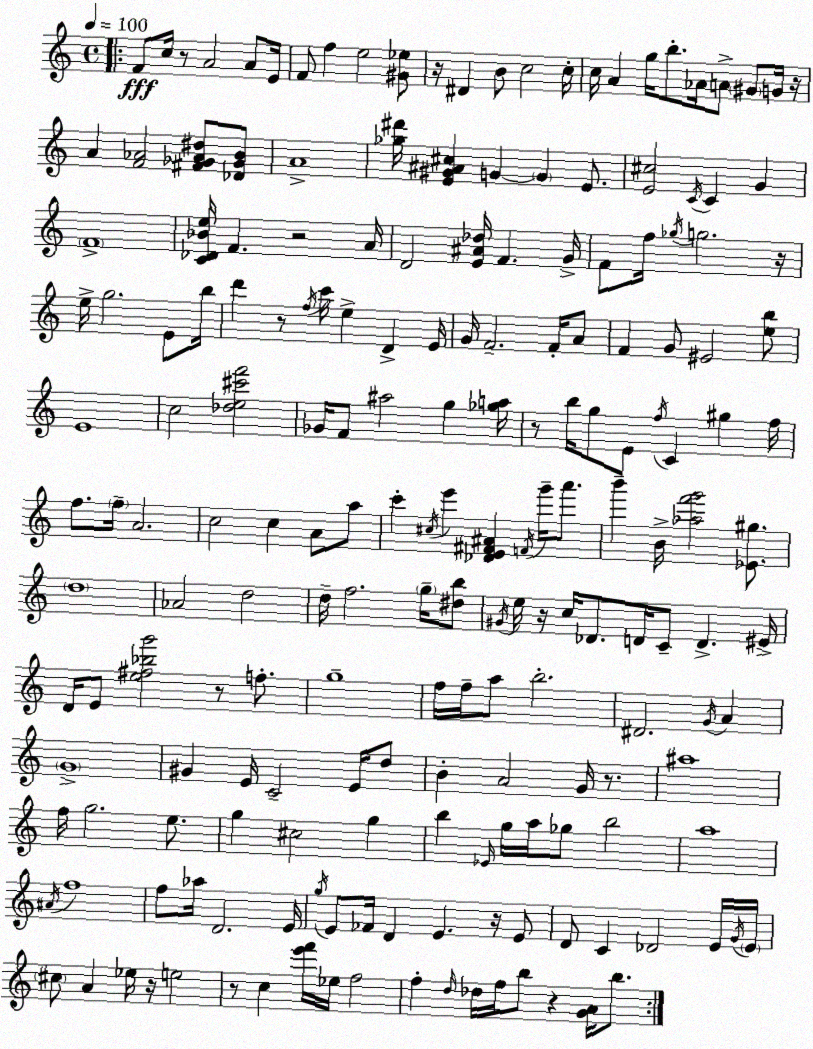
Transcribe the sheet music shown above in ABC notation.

X:1
T:
M:C
L:1/8
Q:1/4=100
K:C
|: !fff!F c/2 z A4 A E/2 | F f2 e4 [^G_e] | z/2 ^D2 B c4 .c/2 | c/2 A2 g/2 .b3/2 _A/2 !accent!=A ^G =G/2 z/2 |
A2 [F_A]4 [^F_G_A^d] [_D_GB] | !accent!A8 | [_g^d']/2 [E^G^A^c]2 =G2- =G2 E3/2 | [E^c]4 {/=C/2} =C2 G2 |
!accent!F8 | [C_D_Be]/2 F3 z4 A/2 | D4 [E^A_d]/2 F3 !accent!G/2 | F f/2 {/_g/2} =g6 z/2 |
!accent!e/2 g6 E b/2 | d'2 z {/f/2} c'/2 !accent!e2 !accent!D2 E/2 | G/2 !tenuto!F6 .F/2 A | F2 G ^E4 [=eb] |
E8 | c4 [_de^c'f']4 | _G/2 F ^a4 =g2 [_g=a]/2 | z b/2 g E {/f/2} C2 ^g2 f/2 |
f3/2 !tenuto!f/2 A6 | c4 c2 A a | .c'2 {/^c/2} e'2 [_DE^F^A]2 {/=F/2} !tenuto!g'/2 =a'3/2 | !tenuto!b'2 !accent!B/2 [_af'g']4 [_E^g]3/2 |
d8 | _A4 d4 | !tenuto!d/2 f6 !tenuto!g/2 [^db] | {/^G/2} e/2 z/2 c/2 _D3/2 =D/2 !tenuto!C !accent!=D3 !accent!^E/2 |
D/2 E [e^f_bg']4 z .=f3/2 | !tenuto!g8 | f/2 !tenuto!f/2 a .b6 | ^D6 {/G/2} A2 |
!accent!G8 | ^G2 E/2 !tenuto!C4 E/2 d | .B2 A4 G/2 z3/2 | ^a8 |
f/2 g6 e3/2 | g2 ^c4 g2 | b2 {_E/2} g/2 a/2 _g b4 | a8 |
{/^A/2} f8 | f _a/2 D6 E/2 | {/g/2} E _F/2 D2 E3 z/2 E | D C2 _D4 E/2 {/G/2} E/2 |
^c A2 _e/2 z/2 =e4 | z c2 [e'f']/2 _e/2 f4 | .f2 {d/2} _d/2 f/2 b z2 [GA]/2 b3/2 :|